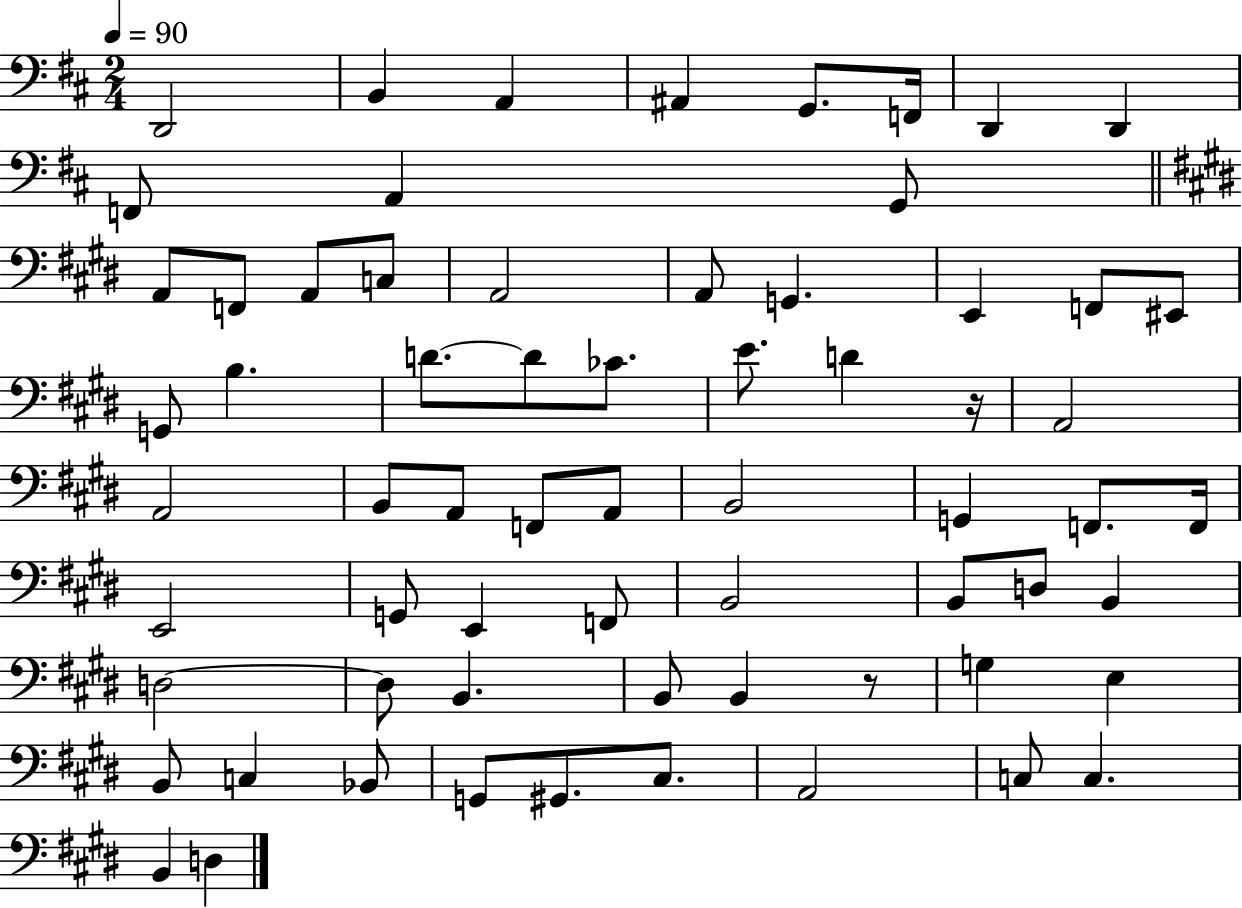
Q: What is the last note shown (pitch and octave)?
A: D3